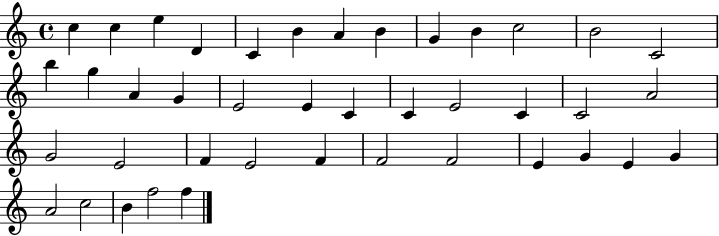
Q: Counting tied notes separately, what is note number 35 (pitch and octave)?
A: E4